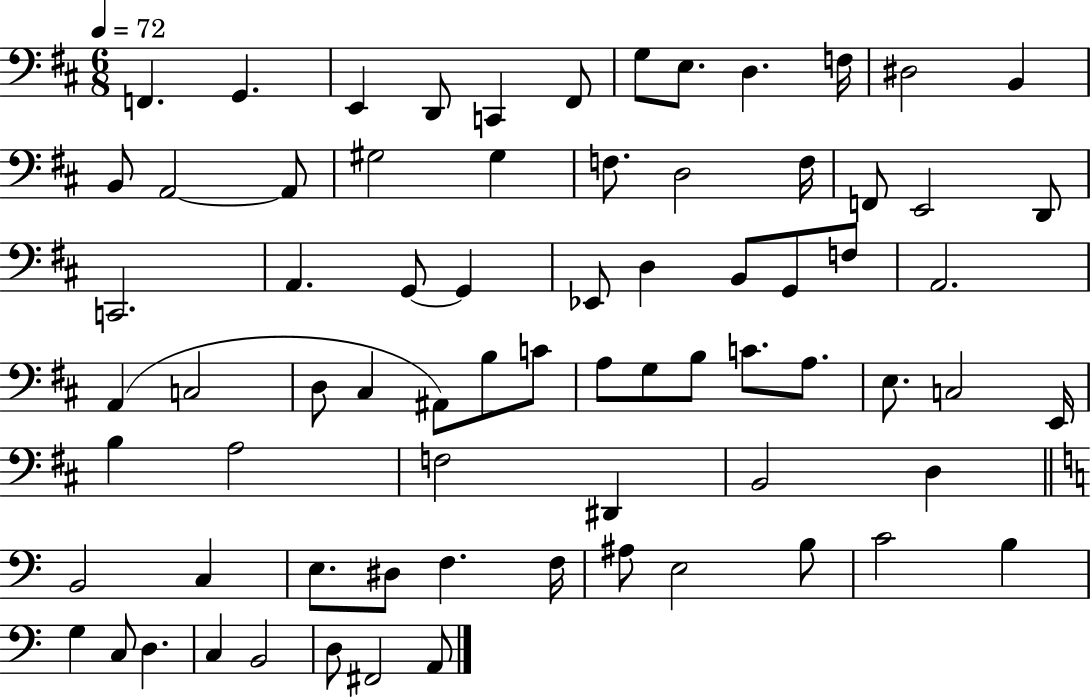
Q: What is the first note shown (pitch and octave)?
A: F2